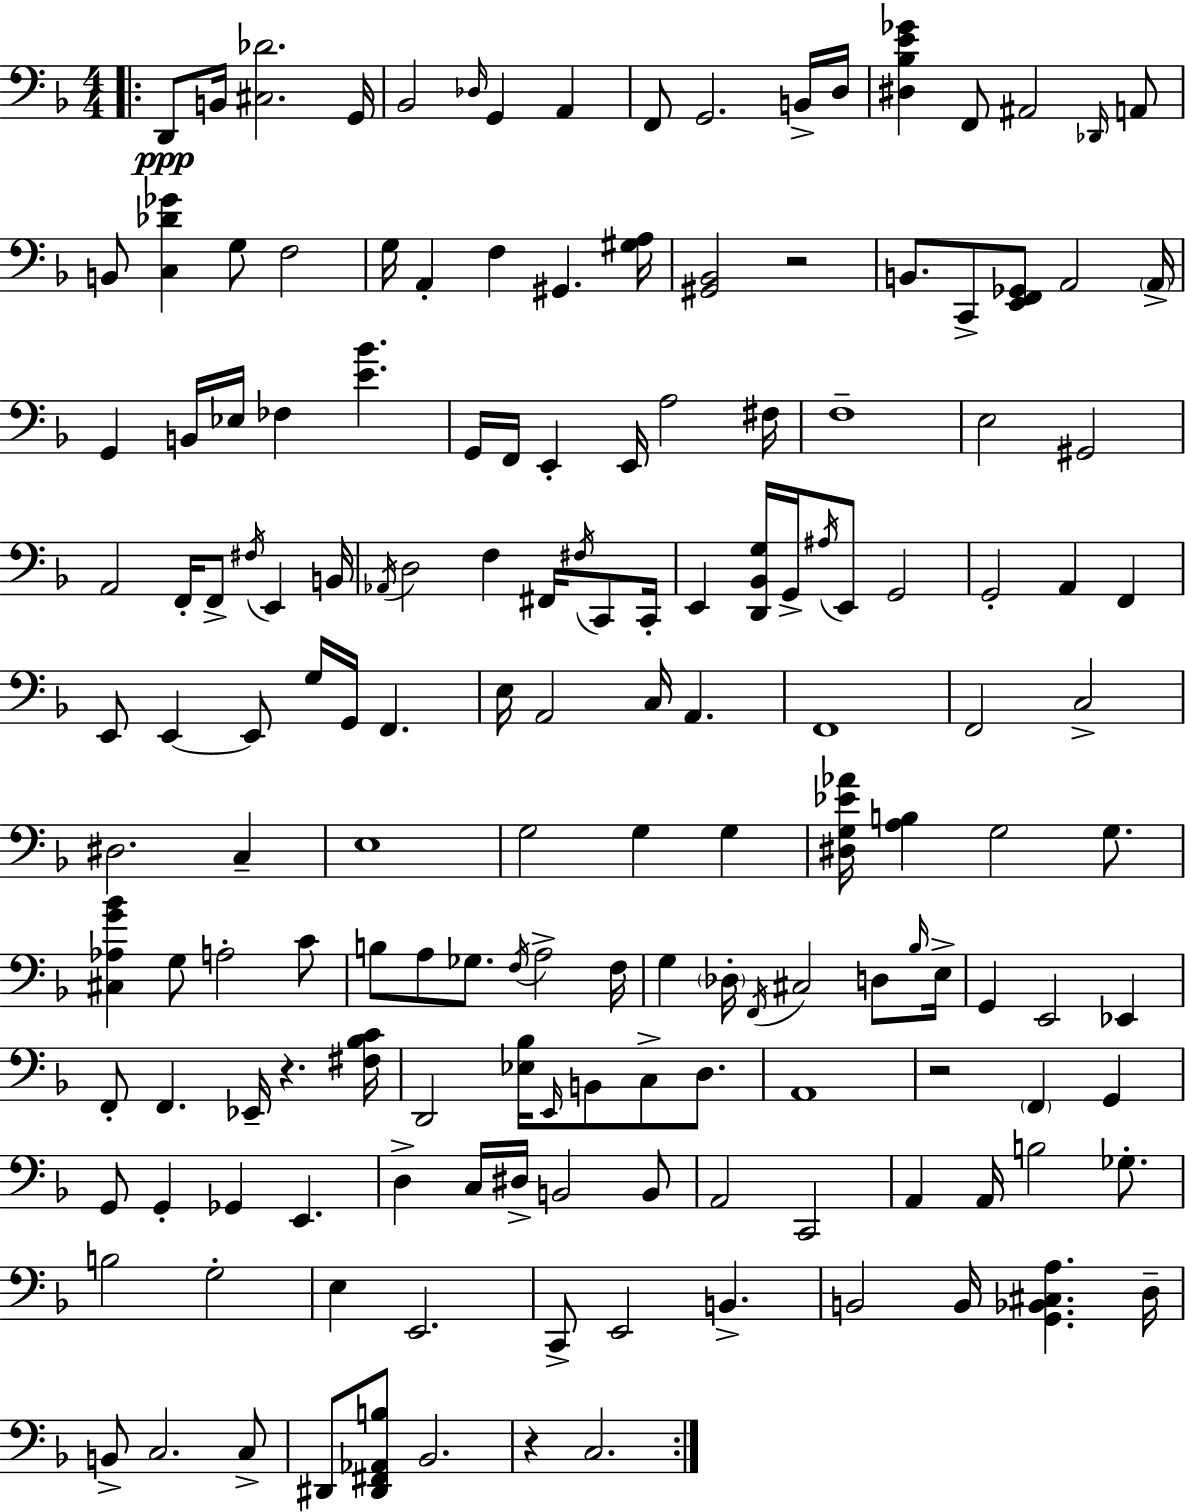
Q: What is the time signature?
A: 4/4